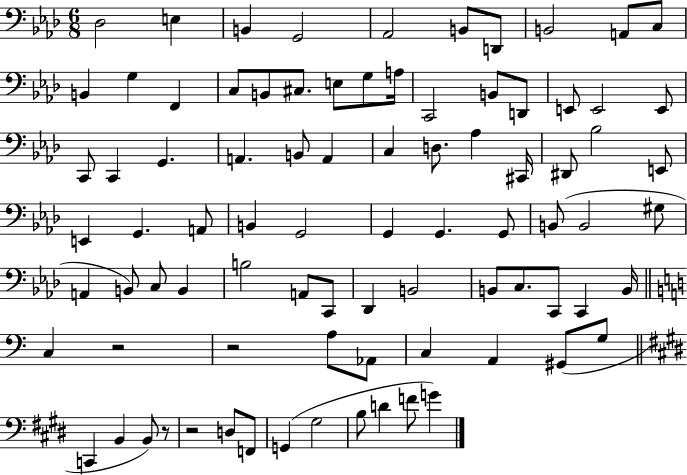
X:1
T:
M:6/8
L:1/8
K:Ab clef=bass
D,4 =E,2 | =B,,2 G,,4 | A,,4 =B,, =D,, | =B,,4 =A,, C, |
=B,,2 G,2 F,,2 | C, =B,, ^C,3/2 =E, G, =A,/2 | C,,4 =B,, =D,, | =E,, =E,,4 =E,, |
C,, C,,2 G,,3 | =A,,3 =B,, =A,,2 | C,2 =D,3/2 A,2 ^C,,/2 | ^D,, B,4 =E,, |
=E,,2 G,,3 =A,, | =B,,2 G,,4 | G,,2 G,,3 G,, | (=B,, =B,,4 ^G, |
=A,,2 =B,,) C, =B,,2 | =B,4 =A,, C,, | D,,2 =B,,4 | =B,, C,3/2 C,, C,,2 =B,,/2 ||
K:Am clef=bass
C,2 z4 | z4 A, _A,, | C,2 A,,2 (^G,, =G, ||
K:E clef=bass
=C,,2 B,,2 B,,) z | z4 =D, =F,, | (=G,,2 ^G,4 | B, =D2 =F =G2) |]